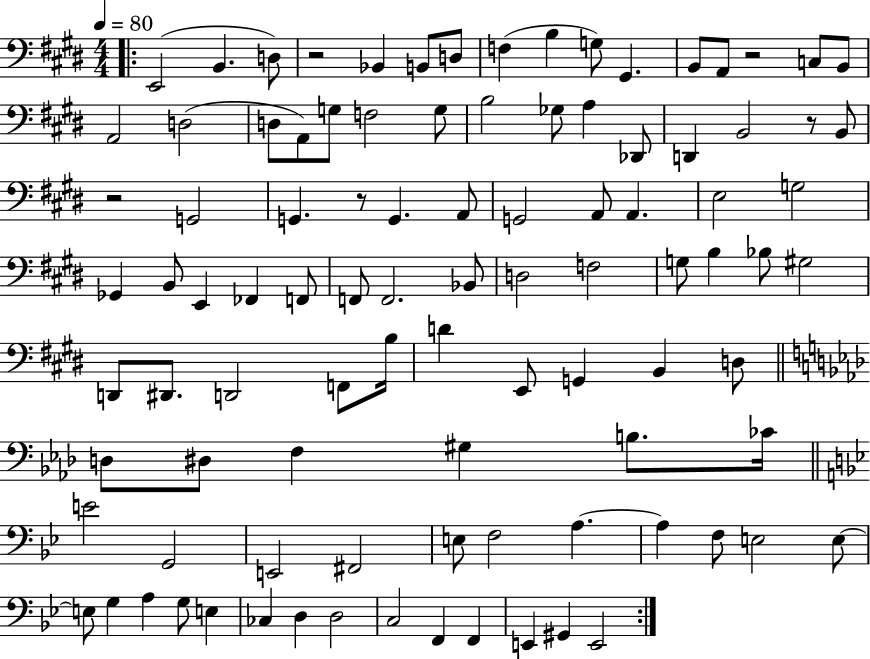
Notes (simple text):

E2/h B2/q. D3/e R/h Bb2/q B2/e D3/e F3/q B3/q G3/e G#2/q. B2/e A2/e R/h C3/e B2/e A2/h D3/h D3/e A2/e G3/e F3/h G3/e B3/h Gb3/e A3/q Db2/e D2/q B2/h R/e B2/e R/h G2/h G2/q. R/e G2/q. A2/e G2/h A2/e A2/q. E3/h G3/h Gb2/q B2/e E2/q Fb2/q F2/e F2/e F2/h. Bb2/e D3/h F3/h G3/e B3/q Bb3/e G#3/h D2/e D#2/e. D2/h F2/e B3/s D4/q E2/e G2/q B2/q D3/e D3/e D#3/e F3/q G#3/q B3/e. Cb4/s E4/h G2/h E2/h F#2/h E3/e F3/h A3/q. A3/q F3/e E3/h E3/e E3/e G3/q A3/q G3/e E3/q Cb3/q D3/q D3/h C3/h F2/q F2/q E2/q G#2/q E2/h